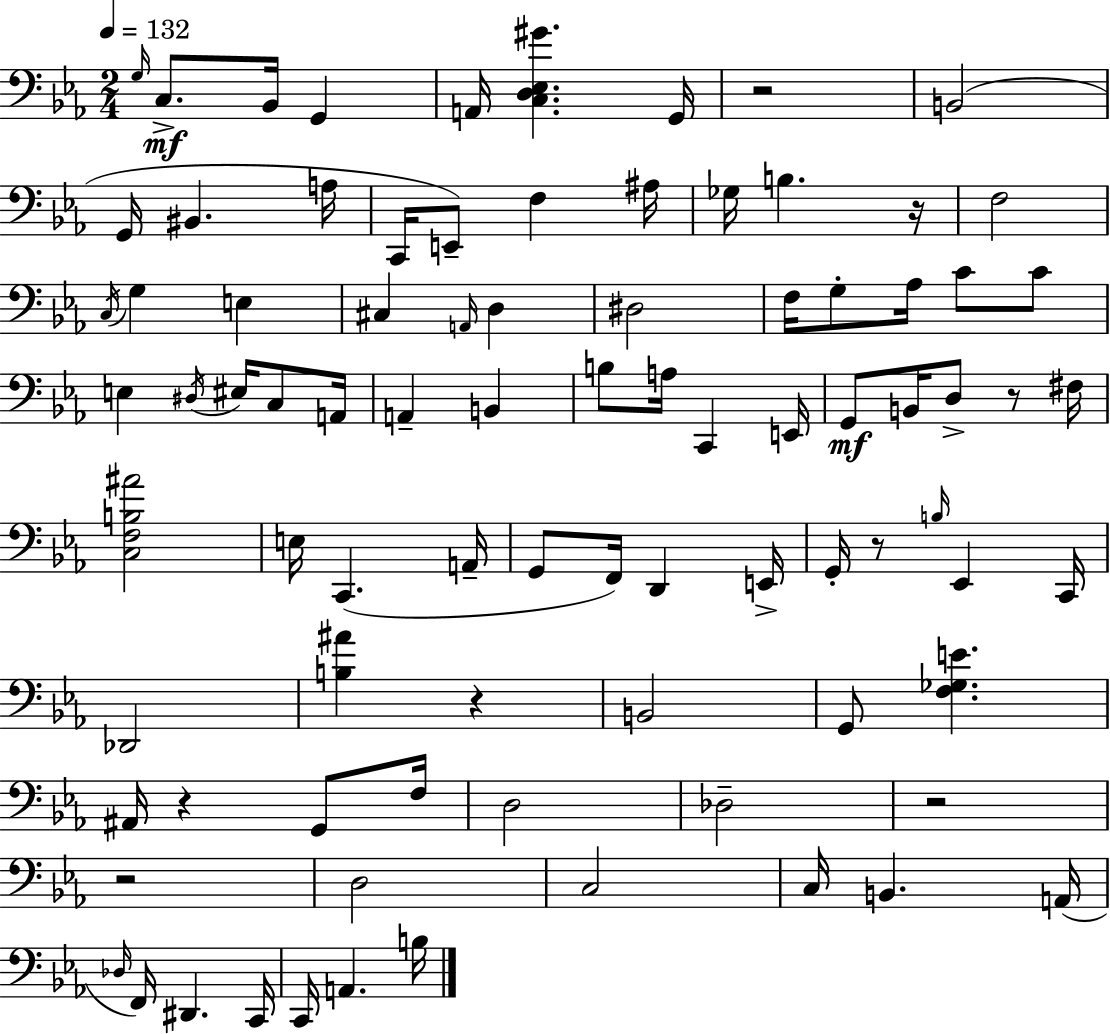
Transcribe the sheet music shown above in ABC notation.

X:1
T:
M:2/4
L:1/8
Q:1/4=132
K:Eb clef=bass
{G,/2} !mf!!accent!C,3/2 B,,/2 G,,2 | =A,,/2 [C,D,E,^G]3 =G,,/2 | z4 | (=B,,4 |
G,,/2 ^B,,3 =A,/2 | C,,/2 !tenuto!=E,,) F,2 ^A,/2 | _G,/2 =B,3 z/2 | F,4 |
{/C,/2} G,2 =E,2 | ^C,2 {=A,,/2} D,2 | ^D,4 | F,/2 .G, A,/2 C C |
=E,2 {/^D,/2} ^E,/2 C, =A,,/2 | !tenuto!=A,,2 =B,,2 | =B, =A,/2 C,,2 =E,,/2 | !mf!G,, =B,,/2 !accent!D, z ^F,/2 |
[C,F,=B,^A]4 | =E,/2 (C,,3 !tenuto!=A,,/2 | G,, F,,/2) D,,2 !accent!=E,,/2 | .G,,/2 z {=B,/2} E,,2 C,,/2 |
_D,,4 | [=B,^A]2 z2 | =B,,4 | G,, [F,_G,=E]3 |
^A,,/2 z2 G,, F,/2 | D,4 | !tenuto!_D,4 | z4 |
z4 | D,4 | C,4 | C,/2 =B,,3 (=A,,/2 |
{_D,/2} F,,/2) ^D,,3 C,,/2 | C,,/2 =A,,3 =B,/2 |]